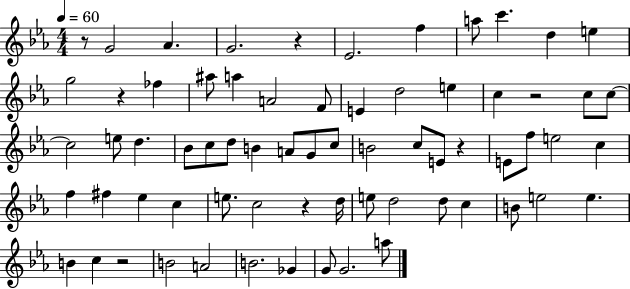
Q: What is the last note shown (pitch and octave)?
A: A5